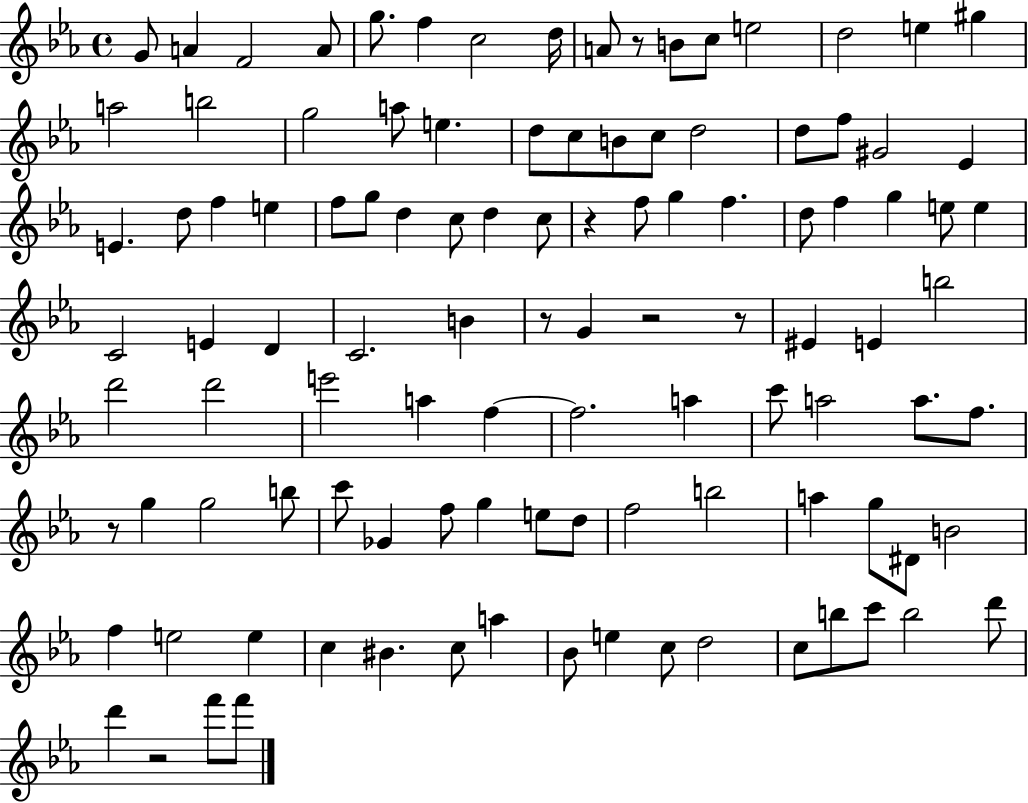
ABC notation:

X:1
T:
M:C
L:1/8
K:Eb
G =A2 F4 =A | g3/2 f2 c4 d/2 | =A z =B c =e4 | d4 =e2 ^g2 |
=a4 =b4 | g4 =a =e3 | d c =B c d4 | d f ^G4 E2 |
=E3 d f2 =e2 | f g d2 c d2 c | z2 f g2 f3 | d f2 g2 =e =e2 |
C4 =E2 D2 | C6 =B2 | z G2 z4 z | ^E2 =E2 =b4 |
d'4 d'4 | =e'4 =a2 f2- | f6 =a2 | c' =a4 =a3/2 f3/2 |
z g2 g4 =b | c' _G2 f =g2 =e d | f4 =b4 | =a2 g ^D =B4 |
f2 =e4 =e2 | c2 ^B3 c =a2 | B =e2 c d4 | c =b c' =b4 d' |
d'2 z4 f' f' |]